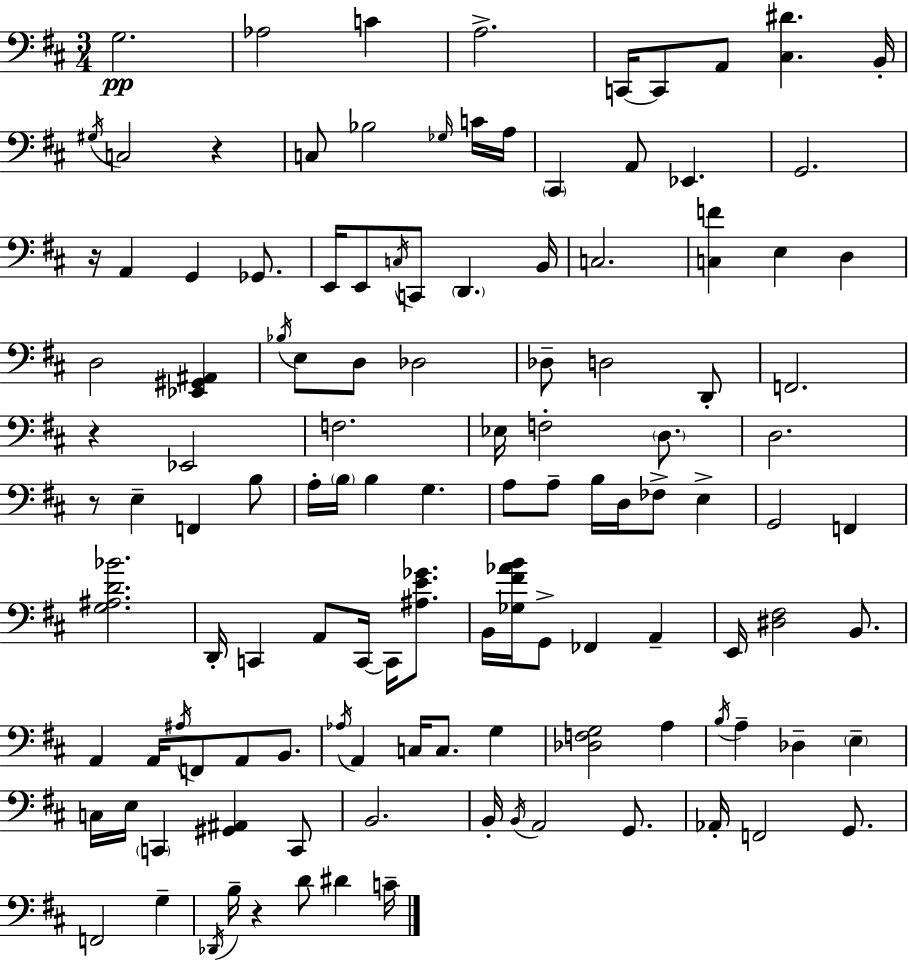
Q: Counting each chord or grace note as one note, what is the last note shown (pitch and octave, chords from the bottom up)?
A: C4